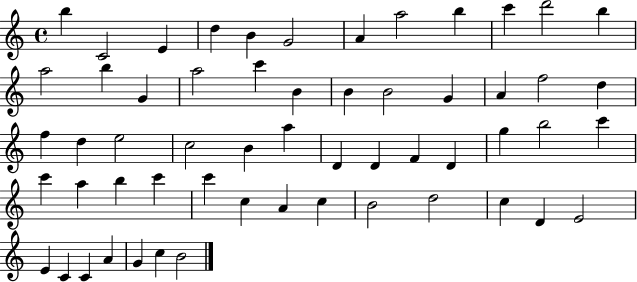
{
  \clef treble
  \time 4/4
  \defaultTimeSignature
  \key c \major
  b''4 c'2 e'4 | d''4 b'4 g'2 | a'4 a''2 b''4 | c'''4 d'''2 b''4 | \break a''2 b''4 g'4 | a''2 c'''4 b'4 | b'4 b'2 g'4 | a'4 f''2 d''4 | \break f''4 d''4 e''2 | c''2 b'4 a''4 | d'4 d'4 f'4 d'4 | g''4 b''2 c'''4 | \break c'''4 a''4 b''4 c'''4 | c'''4 c''4 a'4 c''4 | b'2 d''2 | c''4 d'4 e'2 | \break e'4 c'4 c'4 a'4 | g'4 c''4 b'2 | \bar "|."
}